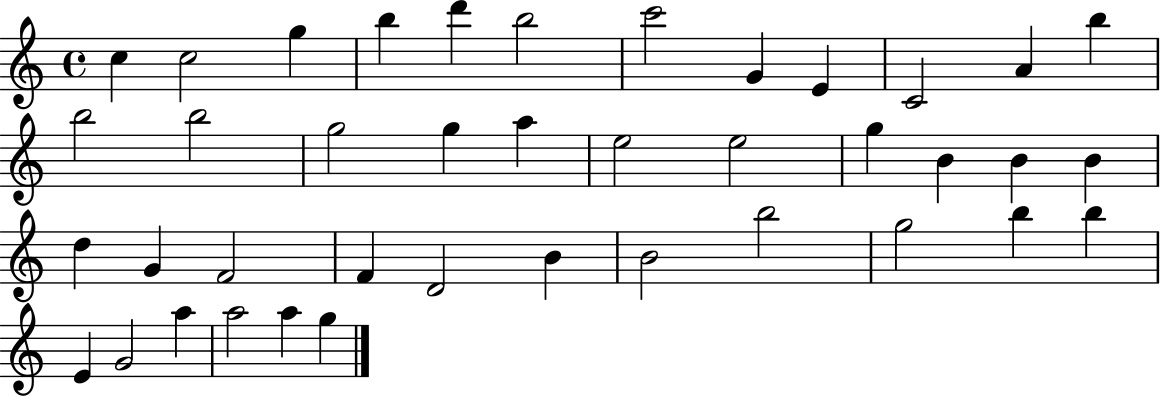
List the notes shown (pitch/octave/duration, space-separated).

C5/q C5/h G5/q B5/q D6/q B5/h C6/h G4/q E4/q C4/h A4/q B5/q B5/h B5/h G5/h G5/q A5/q E5/h E5/h G5/q B4/q B4/q B4/q D5/q G4/q F4/h F4/q D4/h B4/q B4/h B5/h G5/h B5/q B5/q E4/q G4/h A5/q A5/h A5/q G5/q